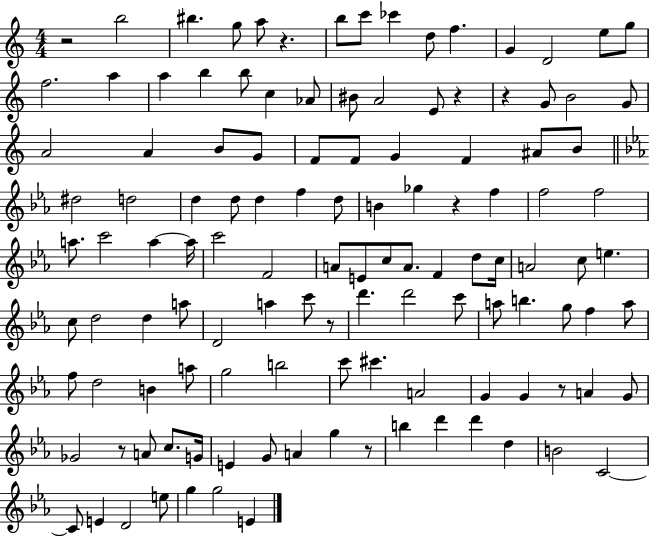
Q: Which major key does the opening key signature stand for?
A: C major